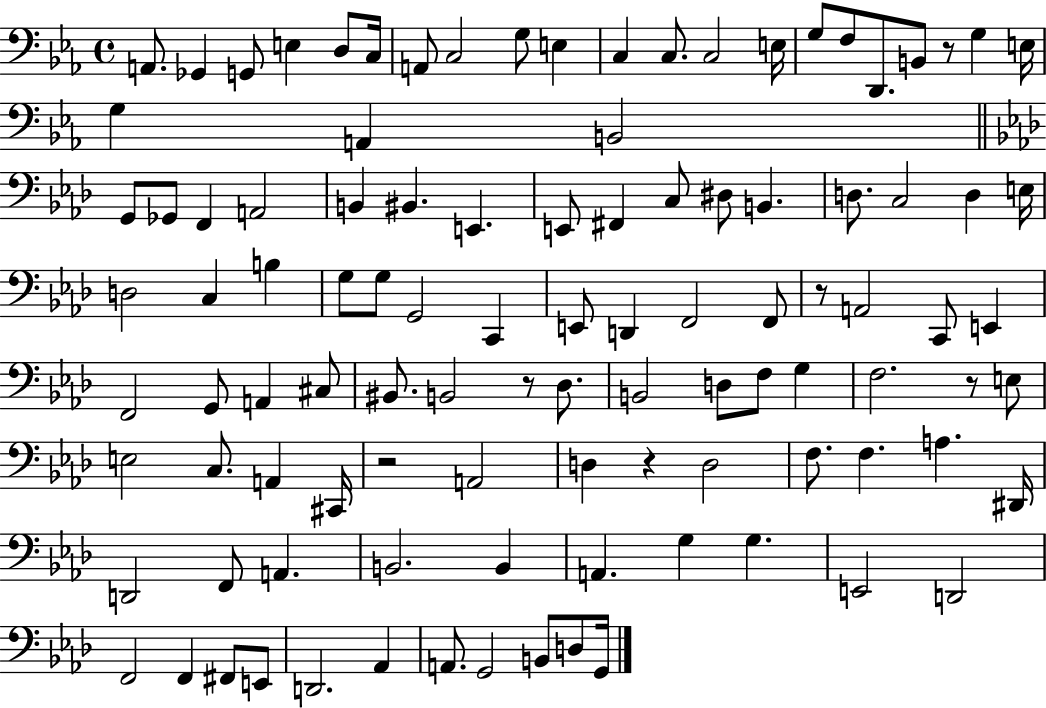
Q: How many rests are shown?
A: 6